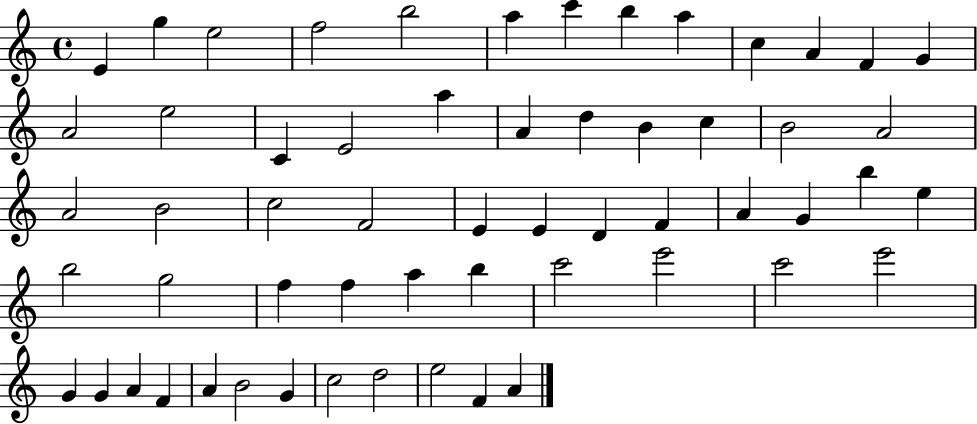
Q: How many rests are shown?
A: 0